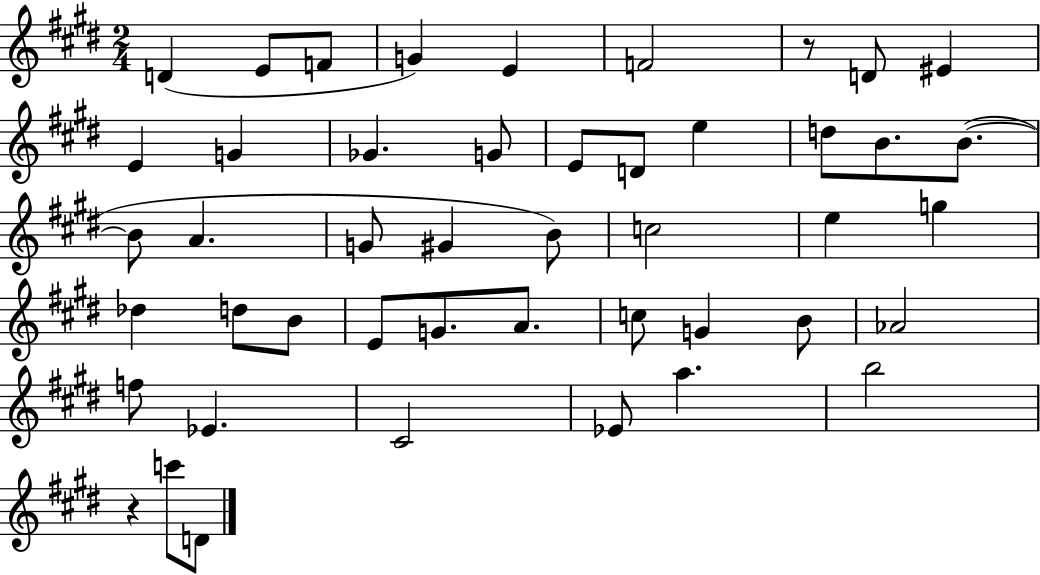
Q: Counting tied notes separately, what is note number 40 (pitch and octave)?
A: Eb4